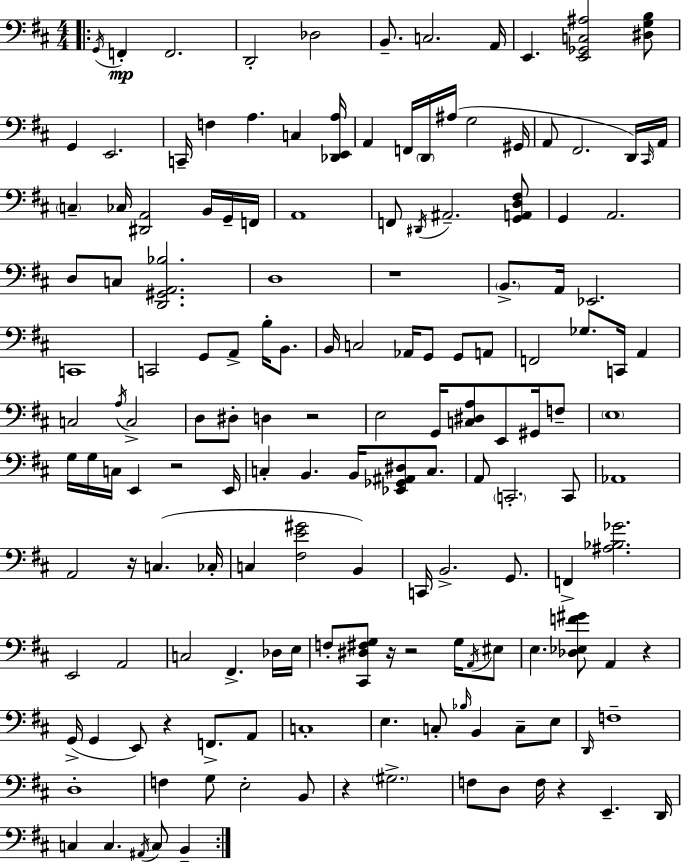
{G2/s} F2/q F2/h. D2/h Db3/h B2/e. C3/h. A2/s E2/q. [E2,Gb2,C3,A#3]/h [D#3,G3,B3]/e G2/q E2/h. C2/s F3/q A3/q. C3/q [Db2,E2,A3]/s A2/q F2/s D2/s A#3/s G3/h G#2/s A2/e F#2/h. D2/s {C#2/s} A2/s C3/q Cb3/s [D#2,A2]/h B2/s G2/s F2/s A2/w F2/e {D#2/s} A#2/h. [G2,A2,D3,F#3]/e G2/q A2/h. D3/e C3/e [D2,G#2,A2,Bb3]/h. D3/w R/w B2/e. A2/s Eb2/h. C2/w C2/h G2/e A2/e B3/s B2/e. B2/s C3/h Ab2/s G2/e G2/e A2/e F2/h Gb3/e. C2/s A2/q C3/h {A3/s} C3/h D3/e D#3/e D3/q R/h E3/h G2/s [C3,D#3,A3]/e E2/e G#2/s F3/e E3/w G3/s G3/s C3/s E2/q R/h E2/s C3/q B2/q. B2/s [Eb2,Gb2,A#2,D#3]/e C3/e. A2/e C2/h. C2/e Ab2/w A2/h R/s C3/q. Cb3/s C3/q [F#3,E4,G#4]/h B2/q C2/s B2/h. G2/e. F2/q [A#3,Bb3,Gb4]/h. E2/h A2/h C3/h F#2/q. Db3/s E3/s F3/e [C#2,D#3,F#3,G3]/e R/s R/h G3/s {A2/s} E#3/e E3/q. [Db3,Eb3,F4,G#4]/e A2/q R/q G2/s G2/q E2/e R/q F2/e. A2/e C3/w E3/q. C3/e {Bb3/s} B2/q C3/e E3/e {D2/s} F3/w D3/w F3/q G3/e E3/h B2/e R/q G#3/h. F3/e D3/e F3/s R/q E2/q. D2/s C3/q C3/q. {A#2/s} C3/e B2/q